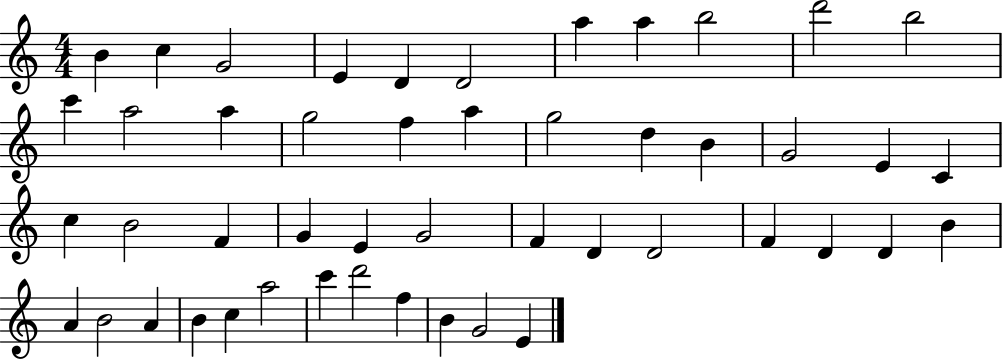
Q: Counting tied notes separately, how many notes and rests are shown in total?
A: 48